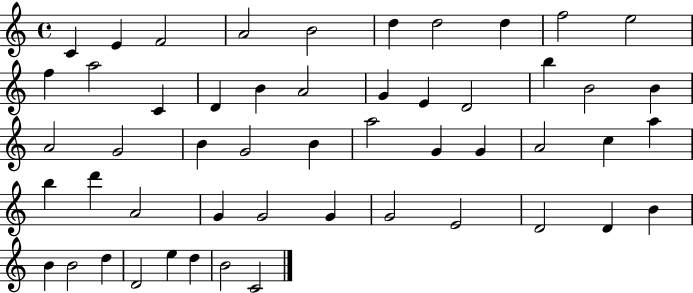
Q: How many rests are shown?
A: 0